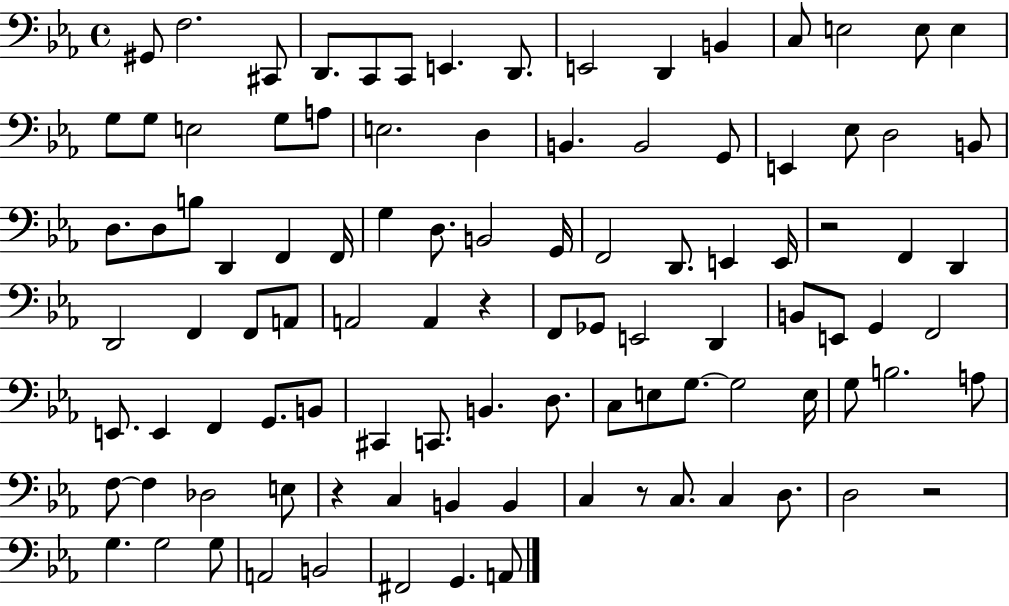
{
  \clef bass
  \time 4/4
  \defaultTimeSignature
  \key ees \major
  gis,8 f2. cis,8 | d,8. c,8 c,8 e,4. d,8. | e,2 d,4 b,4 | c8 e2 e8 e4 | \break g8 g8 e2 g8 a8 | e2. d4 | b,4. b,2 g,8 | e,4 ees8 d2 b,8 | \break d8. d8 b8 d,4 f,4 f,16 | g4 d8. b,2 g,16 | f,2 d,8. e,4 e,16 | r2 f,4 d,4 | \break d,2 f,4 f,8 a,8 | a,2 a,4 r4 | f,8 ges,8 e,2 d,4 | b,8 e,8 g,4 f,2 | \break e,8. e,4 f,4 g,8. b,8 | cis,4 c,8. b,4. d8. | c8 e8 g8.~ g2 e16 | g8 b2. a8 | \break f8~ f4 des2 e8 | r4 c4 b,4 b,4 | c4 r8 c8. c4 d8. | d2 r2 | \break g4. g2 g8 | a,2 b,2 | fis,2 g,4. a,8 | \bar "|."
}